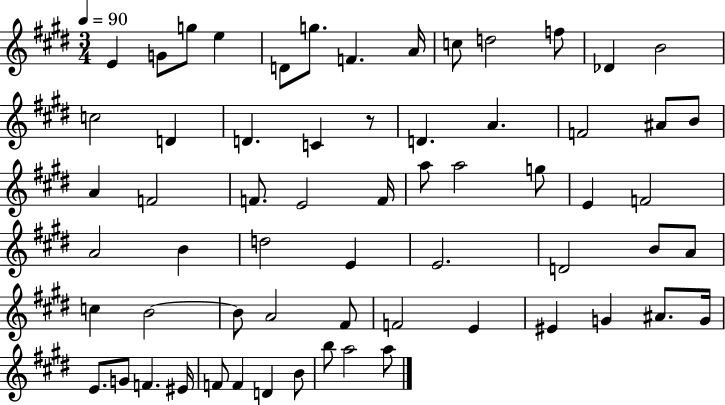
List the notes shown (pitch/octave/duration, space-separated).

E4/q G4/e G5/e E5/q D4/e G5/e. F4/q. A4/s C5/e D5/h F5/e Db4/q B4/h C5/h D4/q D4/q. C4/q R/e D4/q. A4/q. F4/h A#4/e B4/e A4/q F4/h F4/e. E4/h F4/s A5/e A5/h G5/e E4/q F4/h A4/h B4/q D5/h E4/q E4/h. D4/h B4/e A4/e C5/q B4/h B4/e A4/h F#4/e F4/h E4/q E#4/q G4/q A#4/e. G4/s E4/e. G4/e F4/q. E#4/s F4/e F4/q D4/q B4/e B5/e A5/h A5/e